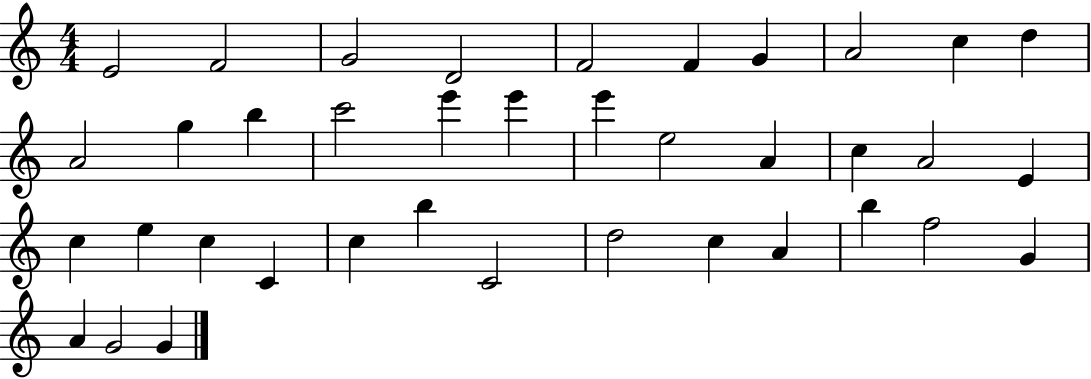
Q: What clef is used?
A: treble